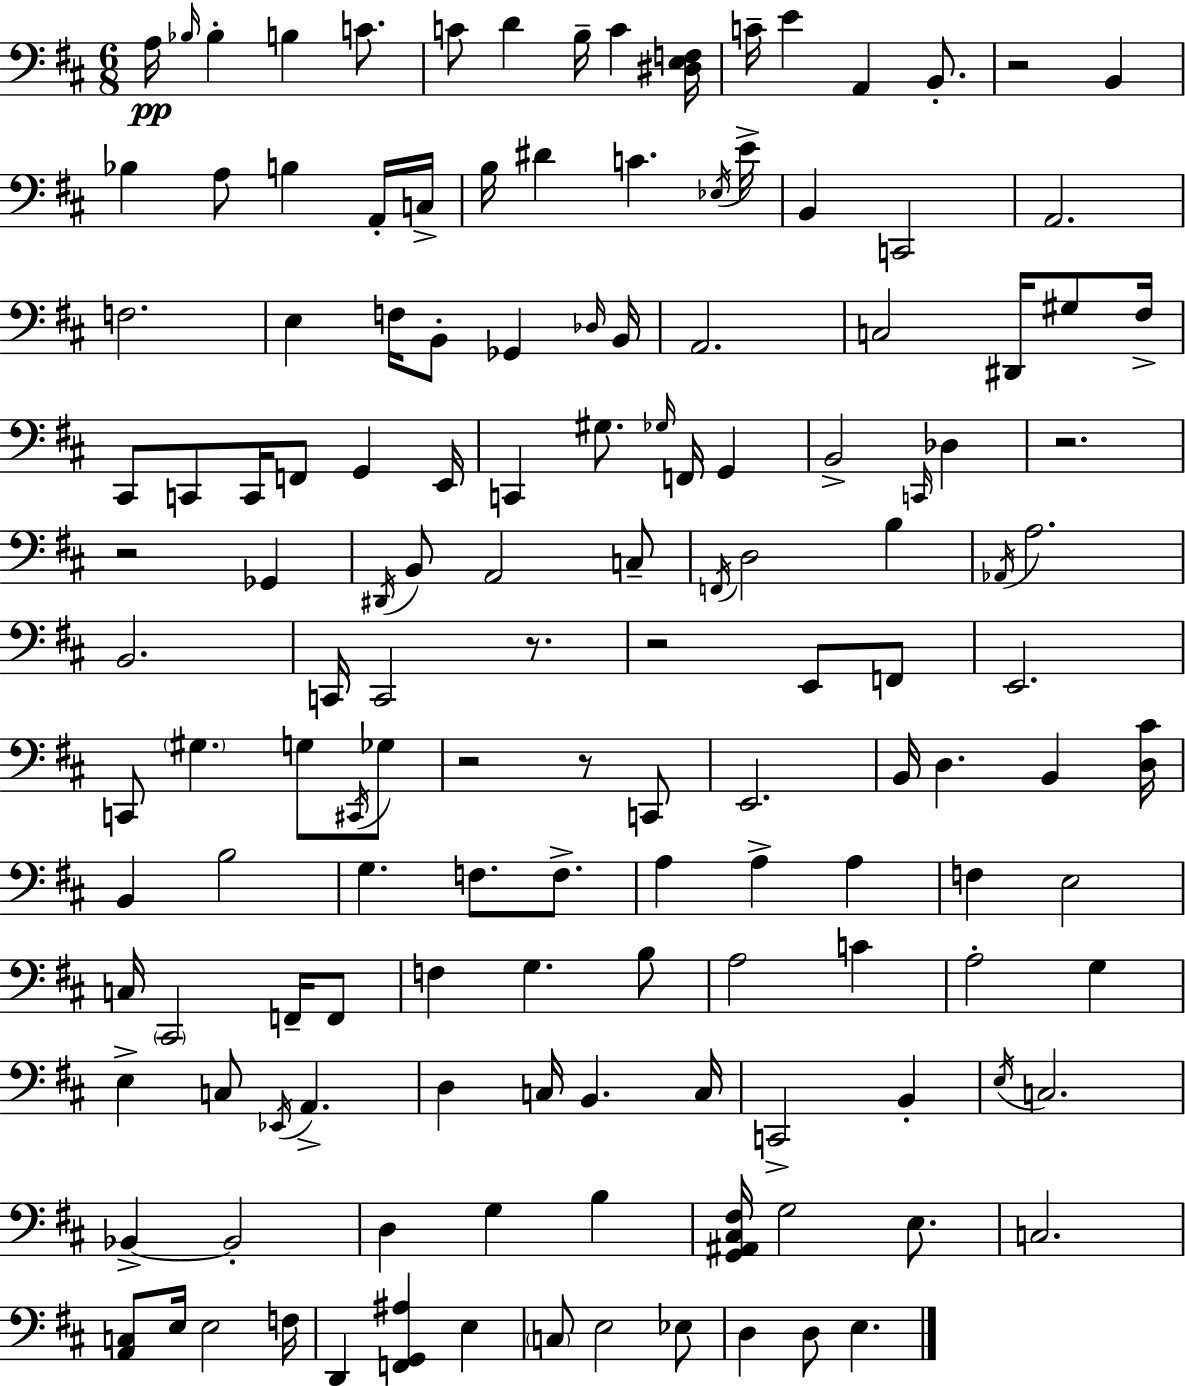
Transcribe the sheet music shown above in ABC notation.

X:1
T:
M:6/8
L:1/8
K:D clef=bass
!pp!A,/2 {_B,/2} ._B,2 =B,2 =C3/2 | =C D2 !tenuto!B,/2 =C2 [^D,E,=F,]/2 | !tenuto!=C/2 E2 A,,2 .B,,3/2 | z4 B,,2 |
_B,2 A, =B,2 .A,,/2 !accent!=C,/2 | B,/2 ^D2 =C3 {/_E,/2} !accent!=E/2 | B,,2 =C,,4 | A,,6 |
=F,6 | E,2 =F,/2 .B,, _G,,2 {_D,/2} B,,/2 | A,,6 | =C,4 ^D,,/2 ^G, !accent!F,/2 |
C,, =C,, =C,,/2 =F,, G,,2 E,,/2 | =C,,2 ^G,3/2 {_G,/2} =F,,/2 =G,,2 | !accent!B,,4 {=C,,/2} _D,2 | z6 |
z4 _G,,2 | {/^D,,/2} B,, A,,4 !tenuto!=C, | {/=F,,/2} D,4 B,2 | {/_A,,/2} =A,6 |
B,,6 | =C,,/2 =C,,4 z3/2 | z4 E,, =F,, | E,,6 |
=C,, ^G,3 =G, {/^C,,/2} _G, | z4 z =C,, | E,,6 | B,,/2 D,3 B,,2 [D,C]/2 |
B,,2 B,4 | G,3 =F,3/2 !accent!=F,3/2 | A,2 !accent!A,2 A,2 | =F,2 E,4 |
=C,/2 ^C,,4 !tenuto!=F,,/2 =F,, | =F,2 G,3 B, | A,4 =C2 | .A,4 G,2 |
!accent!E,2 =C, {/_E,,/2} !accent!A,,3 | D,2 =C,/2 B,,3 =C,/2 | !accent!=C,,4 .B,,2 | {/E,/2} =C,6 |
!accent!_B,,2- ._B,,4 | D,2 G,2 B,2 | [G,,^A,,C,F,]/2 G,4 E,3/2 | =C,6 |
[A,,=C,] E,/2 E,4 =F,/2 | D,,2 [=F,,G,,^A,]2 E,2 | =C, E,4 _E, | D,2 D, E,3 |]